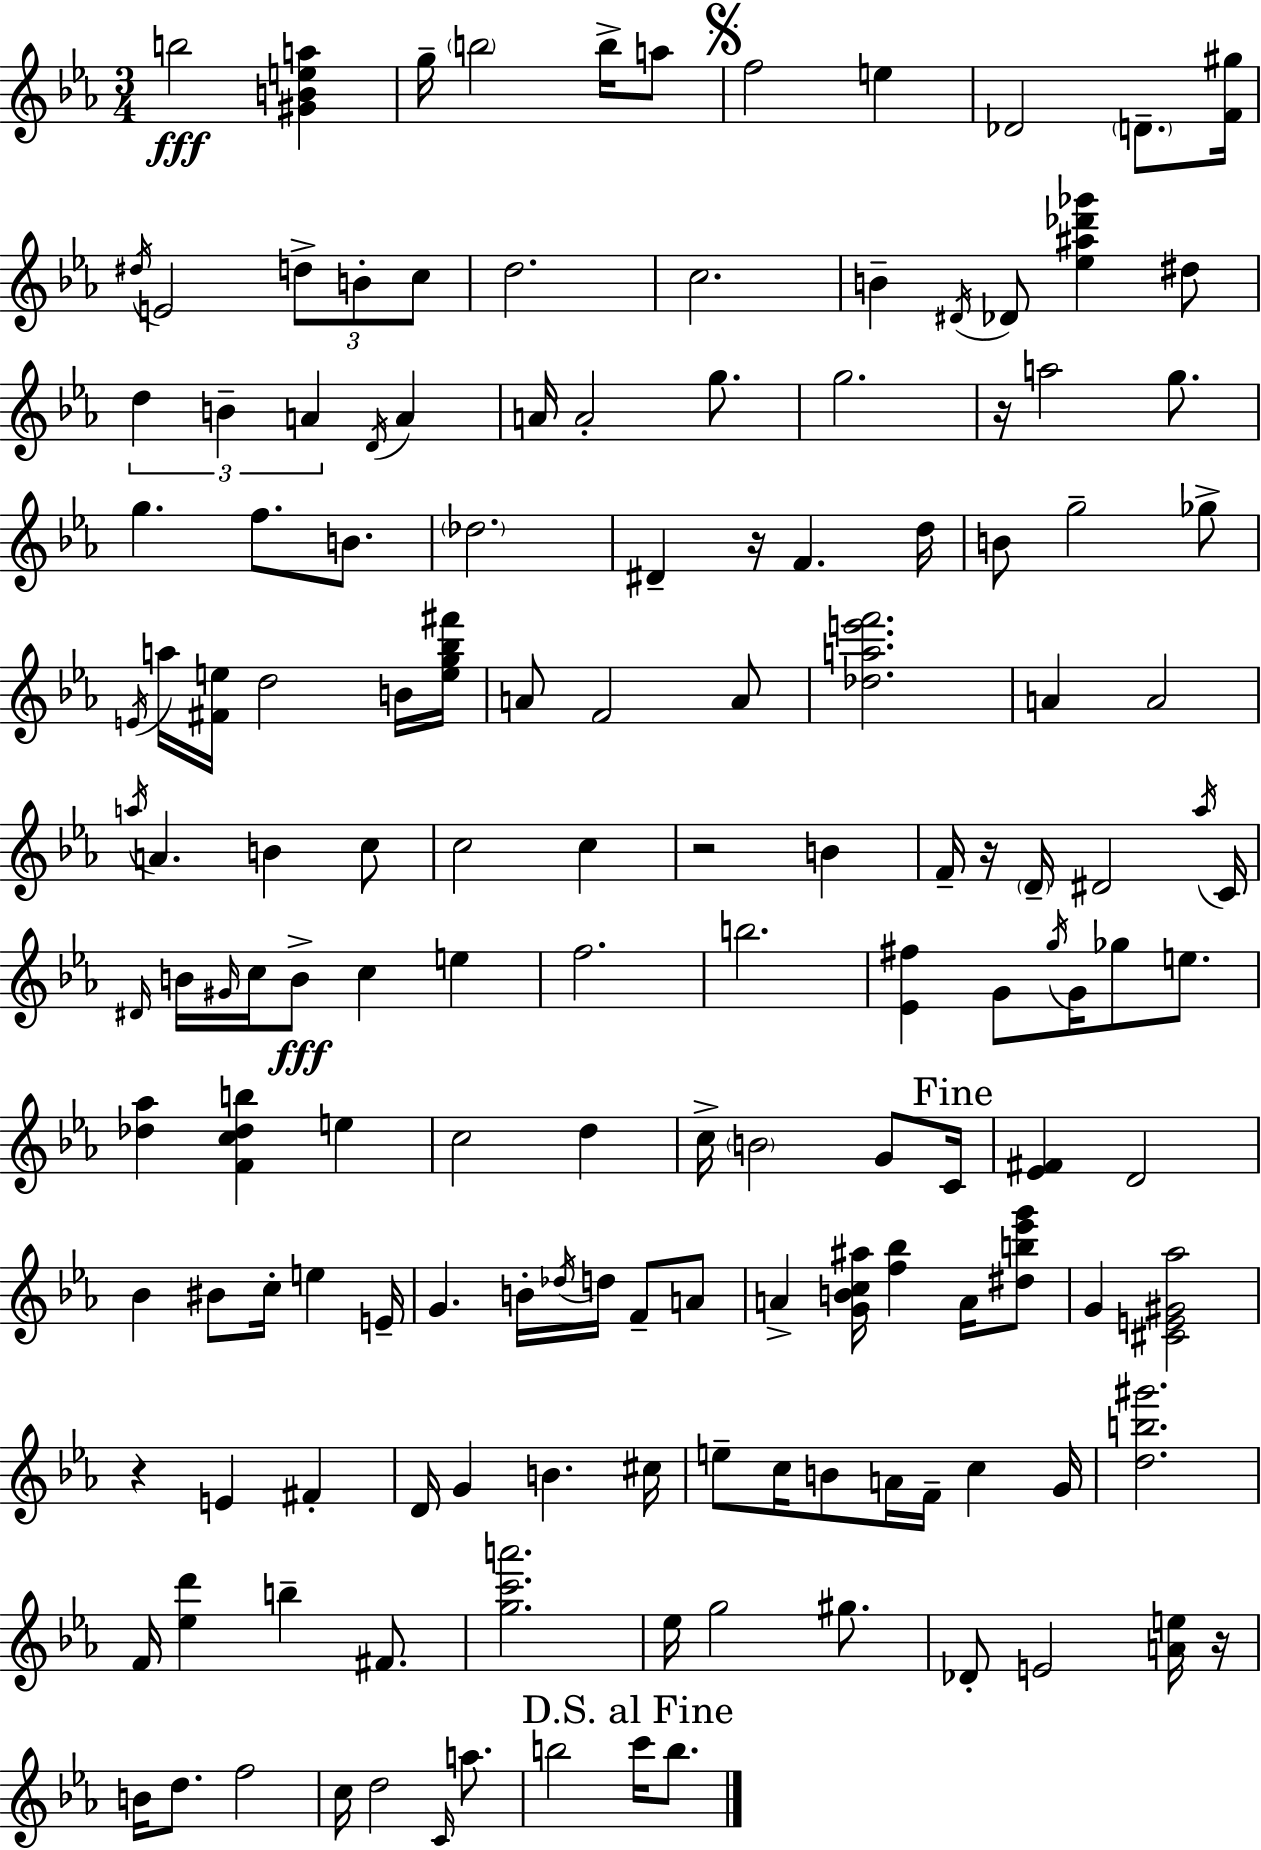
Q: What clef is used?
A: treble